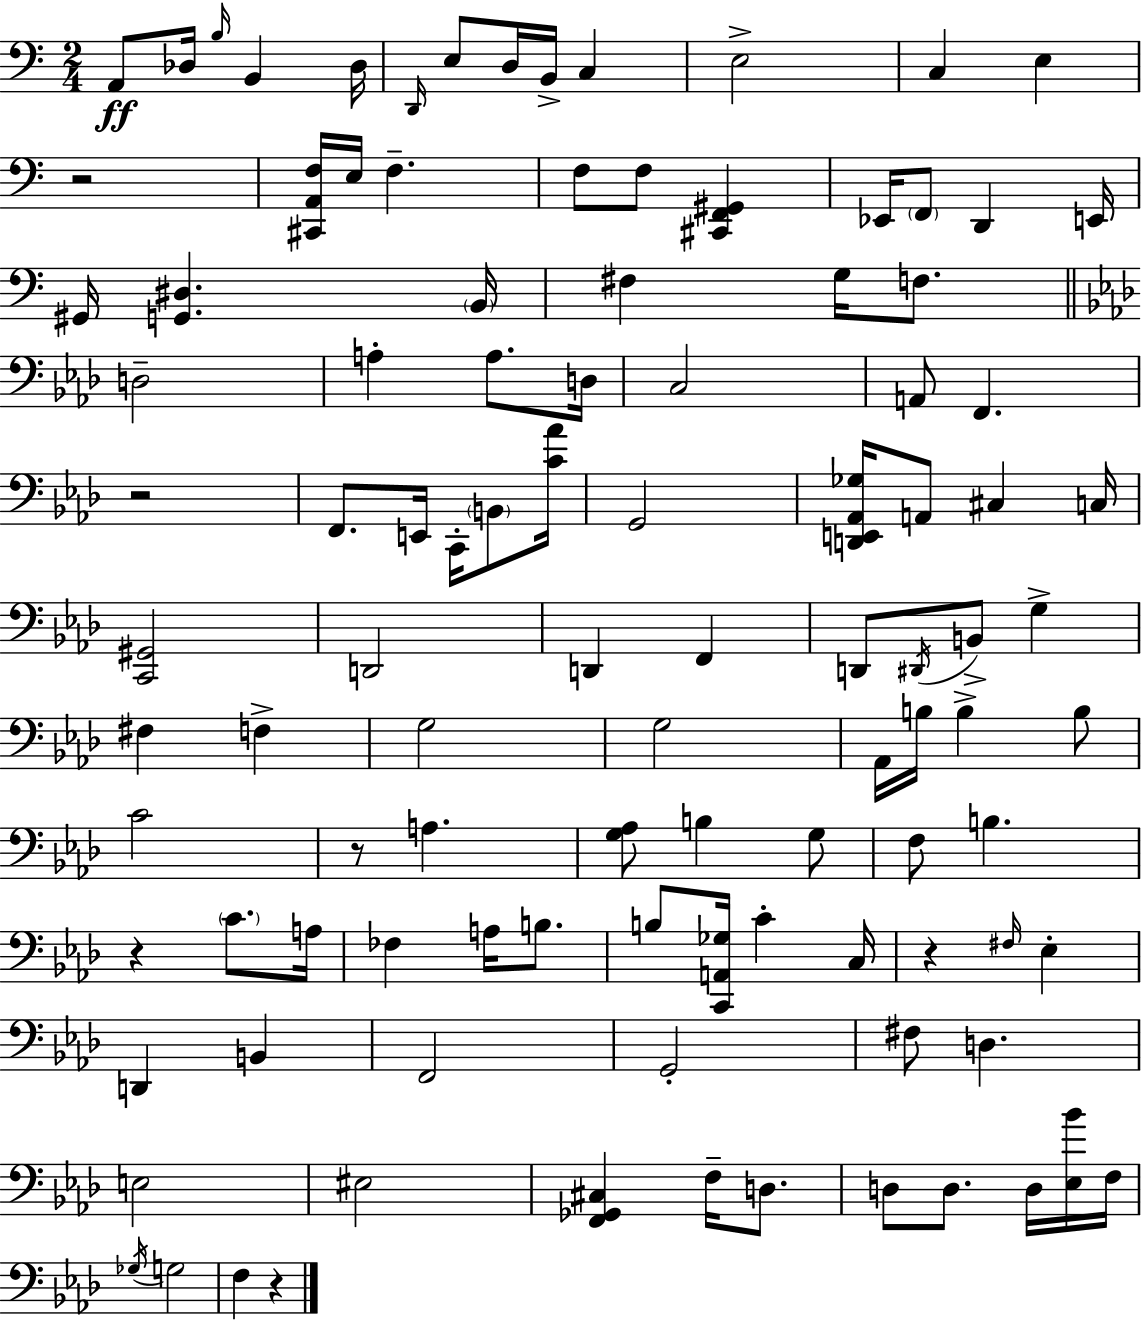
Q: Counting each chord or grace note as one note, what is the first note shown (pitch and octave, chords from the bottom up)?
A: A2